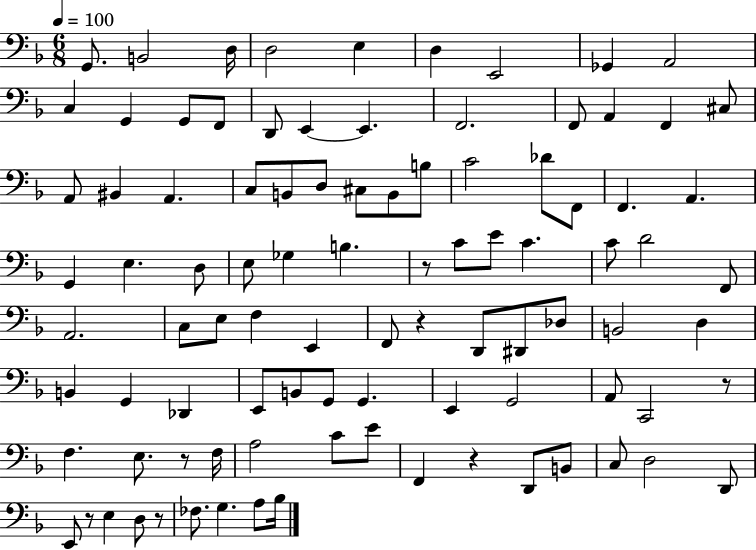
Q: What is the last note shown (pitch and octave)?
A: Bb3